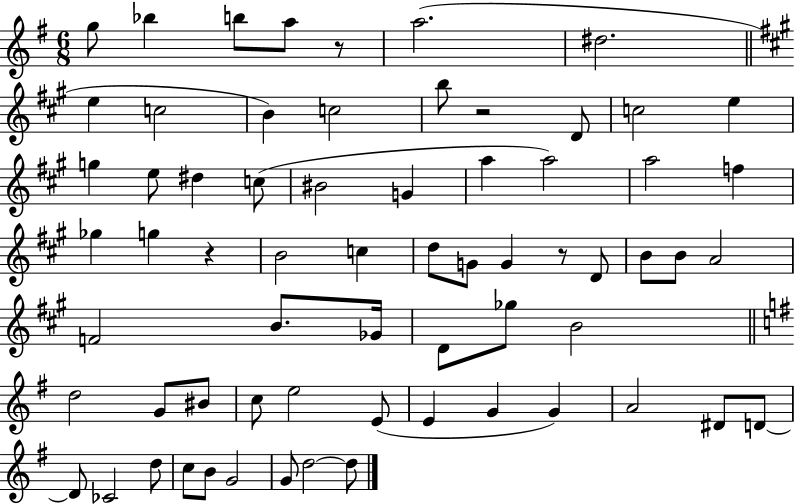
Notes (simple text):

G5/e Bb5/q B5/e A5/e R/e A5/h. D#5/h. E5/q C5/h B4/q C5/h B5/e R/h D4/e C5/h E5/q G5/q E5/e D#5/q C5/e B#4/h G4/q A5/q A5/h A5/h F5/q Gb5/q G5/q R/q B4/h C5/q D5/e G4/e G4/q R/e D4/e B4/e B4/e A4/h F4/h B4/e. Gb4/s D4/e Gb5/e B4/h D5/h G4/e B#4/e C5/e E5/h E4/e E4/q G4/q G4/q A4/h D#4/e D4/e D4/e Cb4/h D5/e C5/e B4/e G4/h G4/e D5/h D5/e